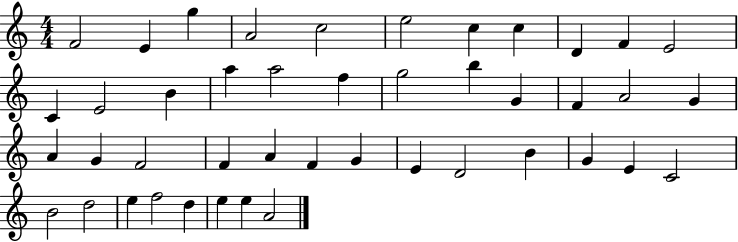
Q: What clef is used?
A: treble